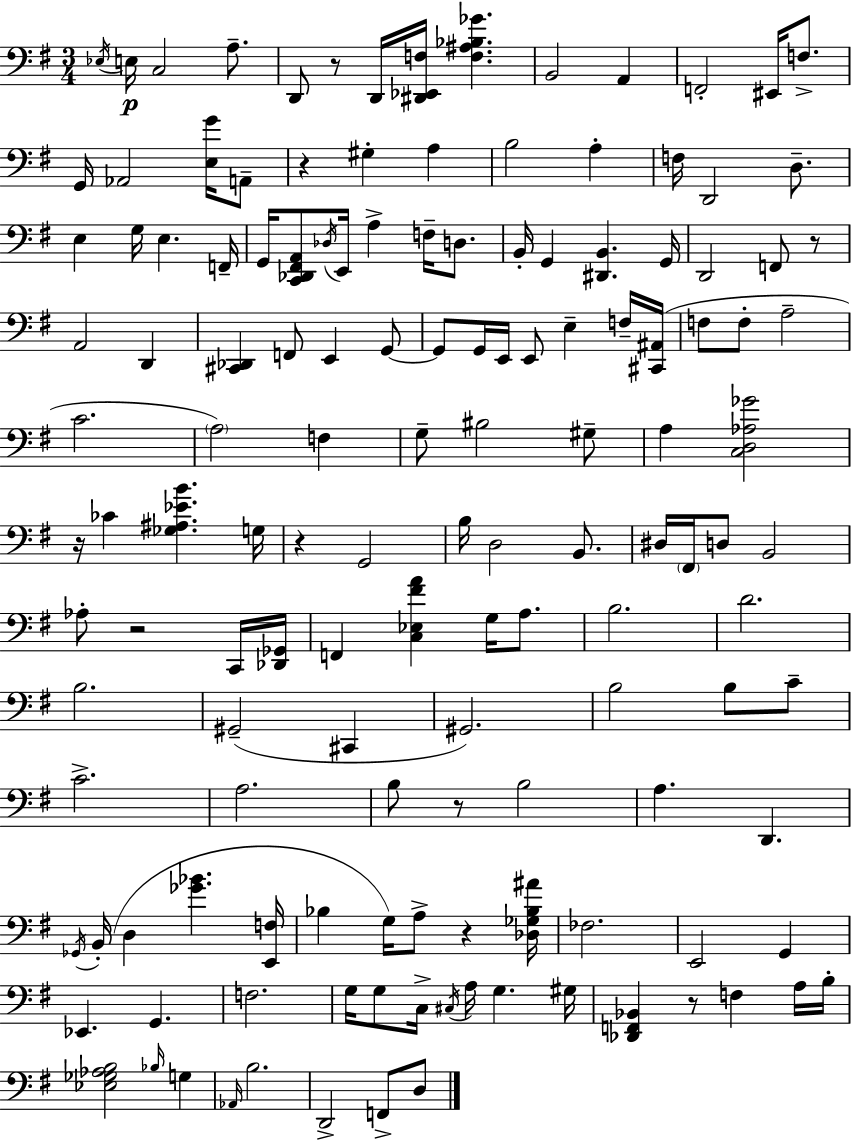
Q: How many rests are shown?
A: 9